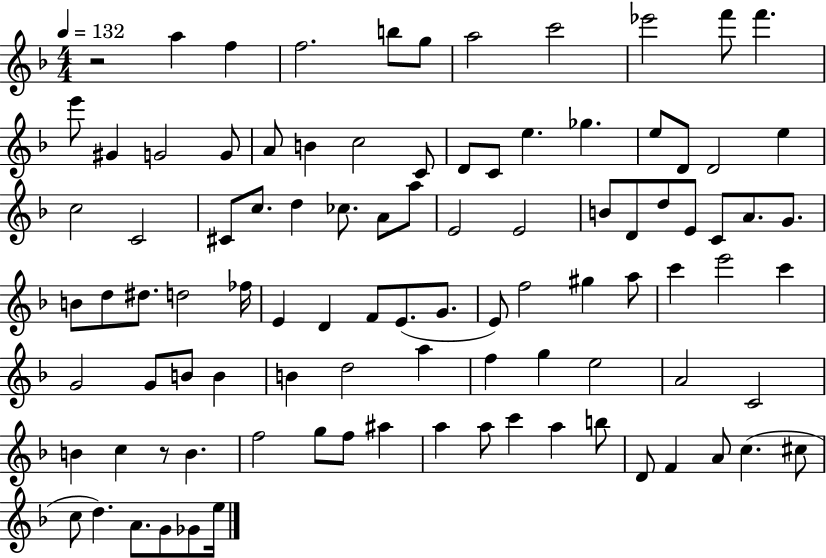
{
  \clef treble
  \numericTimeSignature
  \time 4/4
  \key f \major
  \tempo 4 = 132
  r2 a''4 f''4 | f''2. b''8 g''8 | a''2 c'''2 | ees'''2 f'''8 f'''4. | \break e'''8 gis'4 g'2 g'8 | a'8 b'4 c''2 c'8 | d'8 c'8 e''4. ges''4. | e''8 d'8 d'2 e''4 | \break c''2 c'2 | cis'8 c''8. d''4 ces''8. a'8 a''8 | e'2 e'2 | b'8 d'8 d''8 e'8 c'8 a'8. g'8. | \break b'8 d''8 dis''8. d''2 fes''16 | e'4 d'4 f'8 e'8.( g'8. | e'8) f''2 gis''4 a''8 | c'''4 e'''2 c'''4 | \break g'2 g'8 b'8 b'4 | b'4 d''2 a''4 | f''4 g''4 e''2 | a'2 c'2 | \break b'4 c''4 r8 b'4. | f''2 g''8 f''8 ais''4 | a''4 a''8 c'''4 a''4 b''8 | d'8 f'4 a'8 c''4.( cis''8 | \break c''8 d''4.) a'8. g'8 ges'8 e''16 | \bar "|."
}